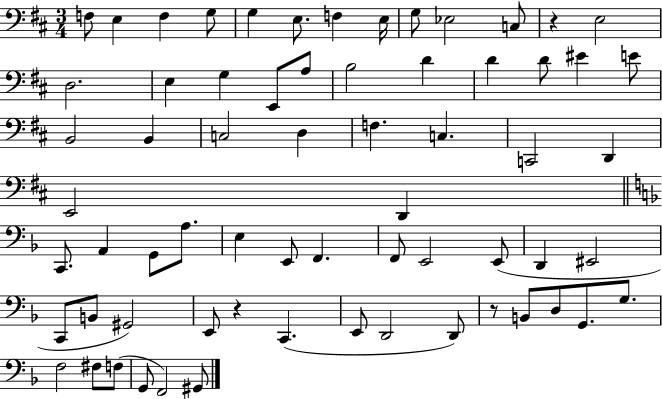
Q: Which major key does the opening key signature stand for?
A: D major